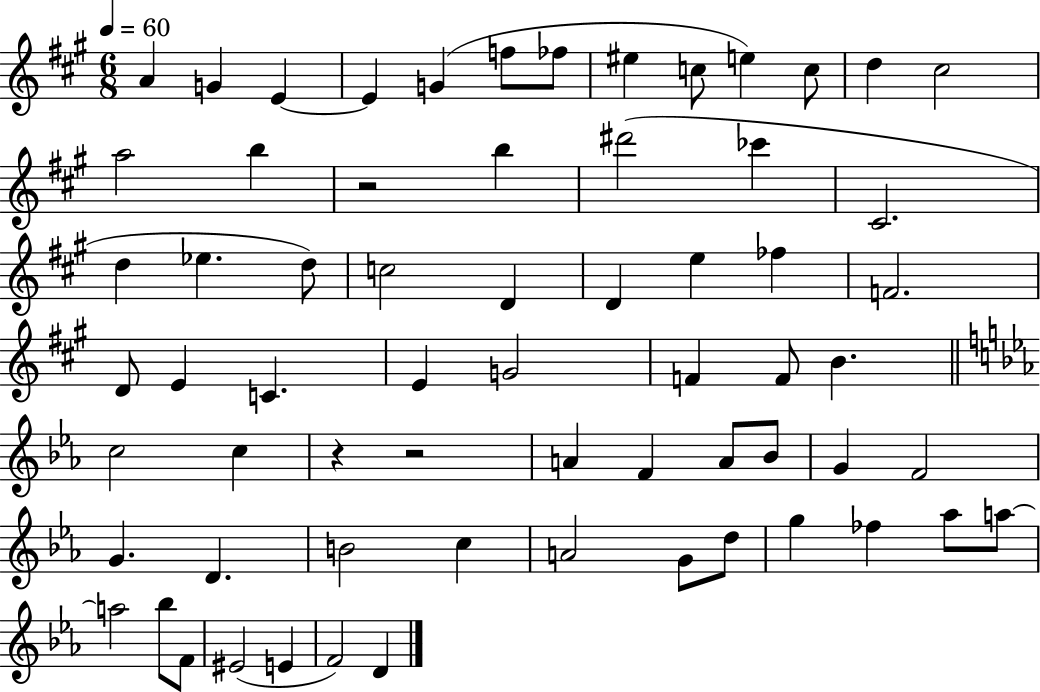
A4/q G4/q E4/q E4/q G4/q F5/e Fb5/e E#5/q C5/e E5/q C5/e D5/q C#5/h A5/h B5/q R/h B5/q D#6/h Cb6/q C#4/h. D5/q Eb5/q. D5/e C5/h D4/q D4/q E5/q Fb5/q F4/h. D4/e E4/q C4/q. E4/q G4/h F4/q F4/e B4/q. C5/h C5/q R/q R/h A4/q F4/q A4/e Bb4/e G4/q F4/h G4/q. D4/q. B4/h C5/q A4/h G4/e D5/e G5/q Fb5/q Ab5/e A5/e A5/h Bb5/e F4/e E#4/h E4/q F4/h D4/q